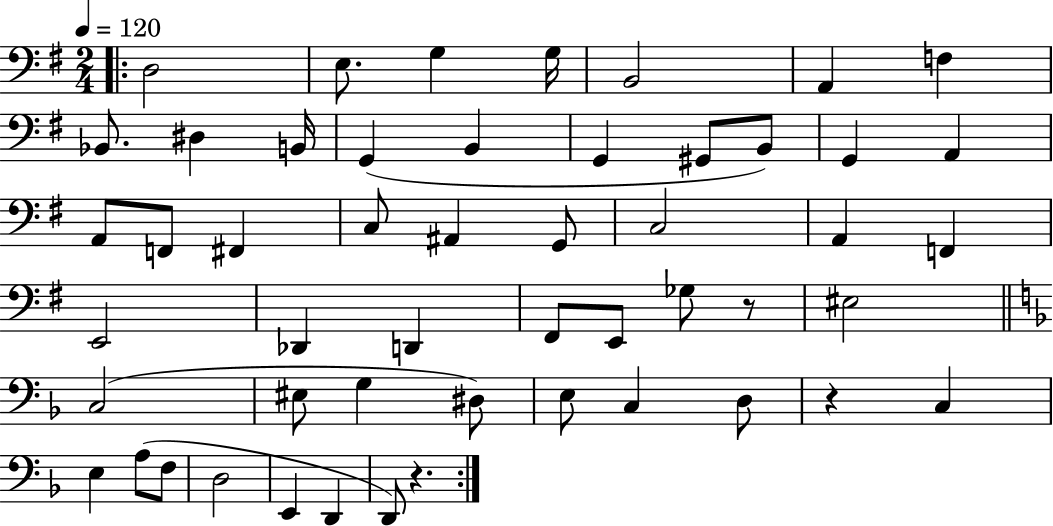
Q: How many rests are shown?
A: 3